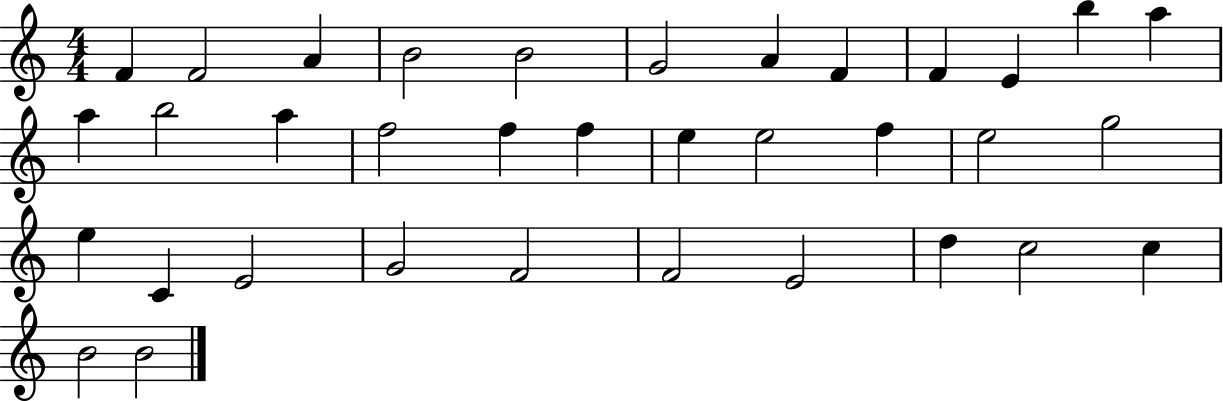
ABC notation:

X:1
T:
M:4/4
L:1/8
K:C
F2 F4 A2 | B4 B4 | G4 A2 F2 | F2 E2 b2 a2 |
a2 b4 a2 | f4 f2 f2 | e2 e4 f2 | e4 g4 |
e2 C2 E4 | G4 F4 | F4 E4 | d2 c4 c2 |
B4 B4 |]